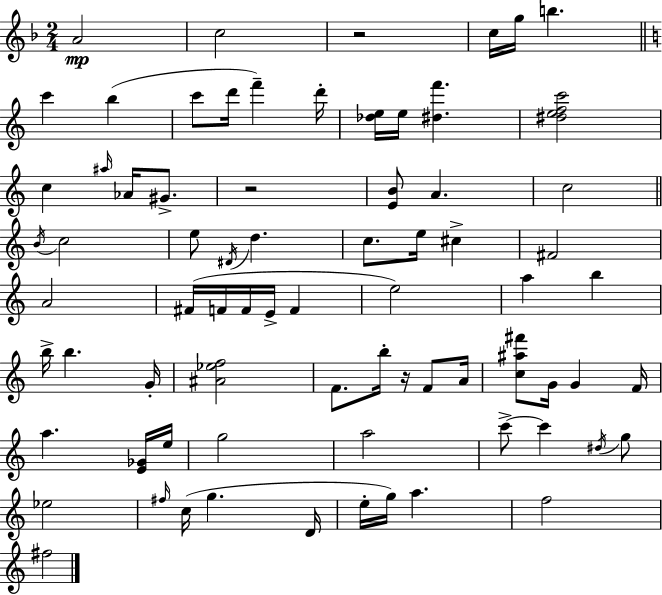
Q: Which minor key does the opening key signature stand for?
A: D minor